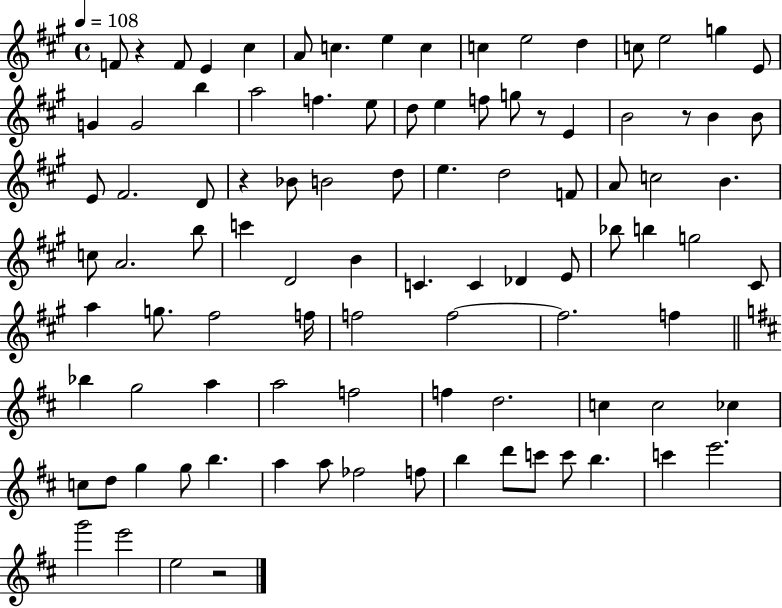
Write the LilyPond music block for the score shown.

{
  \clef treble
  \time 4/4
  \defaultTimeSignature
  \key a \major
  \tempo 4 = 108
  f'8 r4 f'8 e'4 cis''4 | a'8 c''4. e''4 c''4 | c''4 e''2 d''4 | c''8 e''2 g''4 e'8 | \break g'4 g'2 b''4 | a''2 f''4. e''8 | d''8 e''4 f''8 g''8 r8 e'4 | b'2 r8 b'4 b'8 | \break e'8 fis'2. d'8 | r4 bes'8 b'2 d''8 | e''4. d''2 f'8 | a'8 c''2 b'4. | \break c''8 a'2. b''8 | c'''4 d'2 b'4 | c'4. c'4 des'4 e'8 | bes''8 b''4 g''2 cis'8 | \break a''4 g''8. fis''2 f''16 | f''2 f''2~ | f''2. f''4 | \bar "||" \break \key d \major bes''4 g''2 a''4 | a''2 f''2 | f''4 d''2. | c''4 c''2 ces''4 | \break c''8 d''8 g''4 g''8 b''4. | a''4 a''8 fes''2 f''8 | b''4 d'''8 c'''8 c'''8 b''4. | c'''4 e'''2. | \break g'''2 e'''2 | e''2 r2 | \bar "|."
}